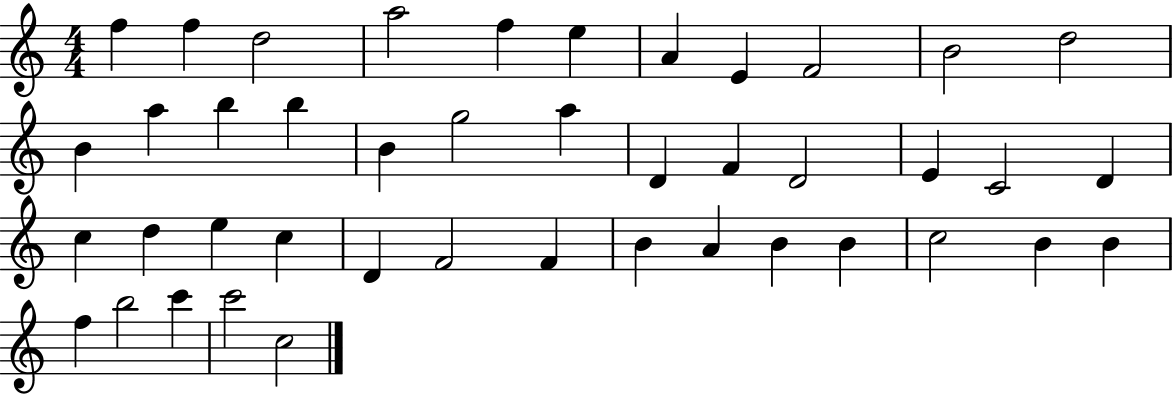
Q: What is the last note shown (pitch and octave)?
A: C5